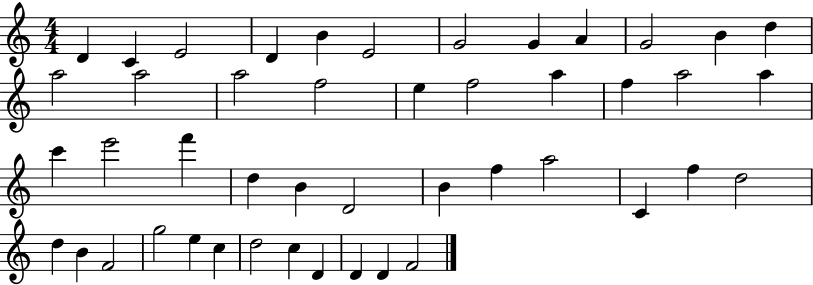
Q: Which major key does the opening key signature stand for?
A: C major